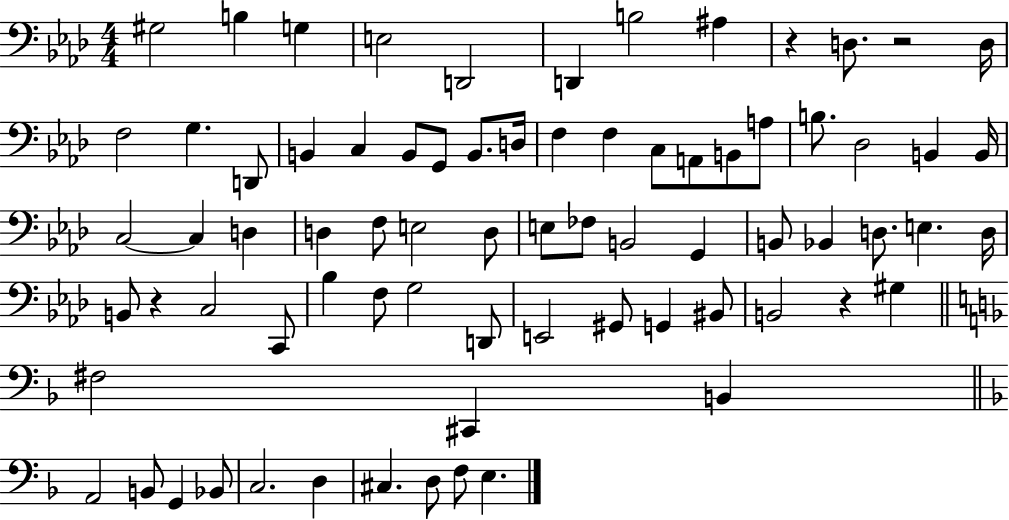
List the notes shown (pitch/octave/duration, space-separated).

G#3/h B3/q G3/q E3/h D2/h D2/q B3/h A#3/q R/q D3/e. R/h D3/s F3/h G3/q. D2/e B2/q C3/q B2/e G2/e B2/e. D3/s F3/q F3/q C3/e A2/e B2/e A3/e B3/e. Db3/h B2/q B2/s C3/h C3/q D3/q D3/q F3/e E3/h D3/e E3/e Fb3/e B2/h G2/q B2/e Bb2/q D3/e. E3/q. D3/s B2/e R/q C3/h C2/e Bb3/q F3/e G3/h D2/e E2/h G#2/e G2/q B#2/e B2/h R/q G#3/q F#3/h C#2/q B2/q A2/h B2/e G2/q Bb2/e C3/h. D3/q C#3/q. D3/e F3/e E3/q.